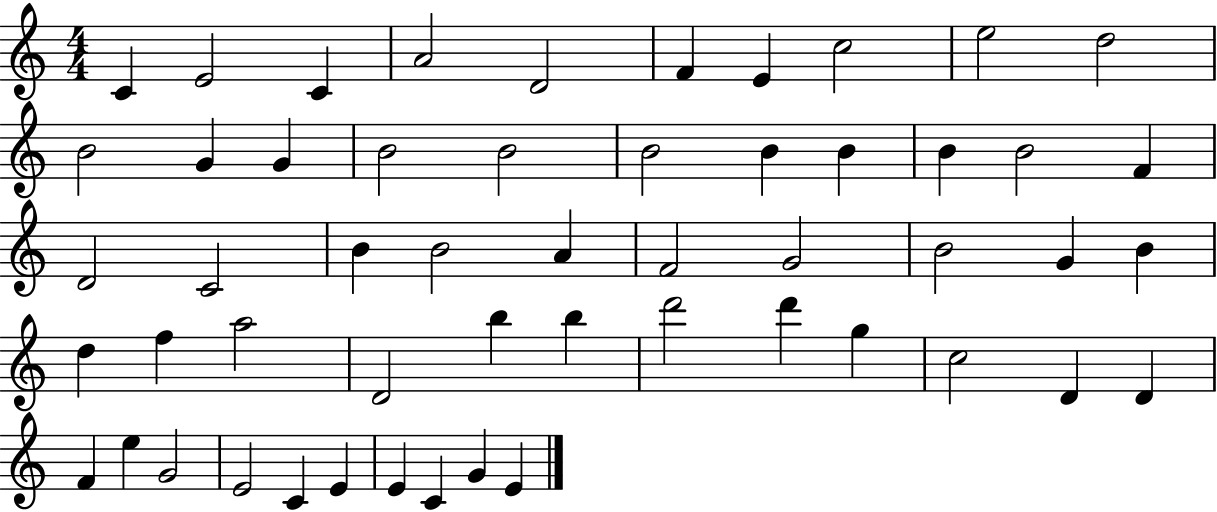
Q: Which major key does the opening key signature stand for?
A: C major